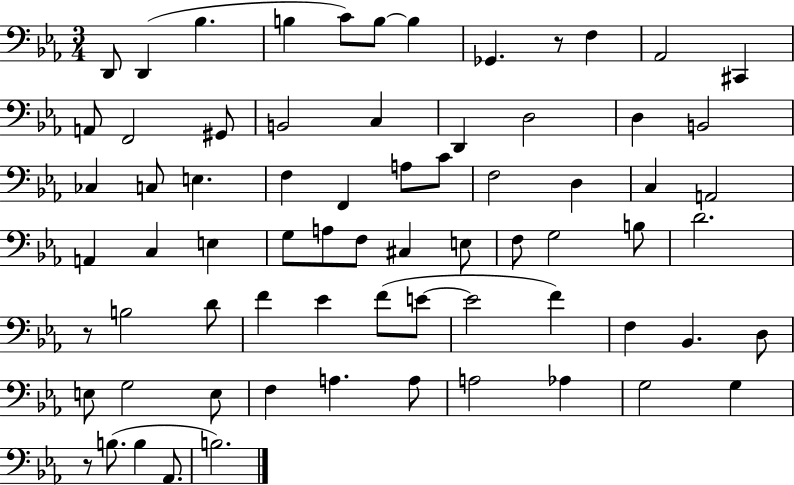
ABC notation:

X:1
T:
M:3/4
L:1/8
K:Eb clef=bass
D,, (D,,2 B,3 | =B,2 C) =B,- =B,2 | _G,,3 z F,2 | A,,4 ^C,,2 |
=A,, F,,4 ^G,, | =B,,4 C,2 | D,,2 D,4 | D,2 =B,,4 |
_C,2 =C, =E,3 | F,2 F,,2 =A, C | F,4 D,2 | C,2 =A,,4 |
=A,,2 C,2 =E,2 | G, =A, F, ^C,2 =E, | F, G,4 =B, | D6 |
z =B,4 D | F2 E2 (F =E- | =E4 F2) | F,2 B,,3 D, |
=E, G,4 =E, | F,2 =A,3 =A, | =A,4 _A,2 | G,4 G,2 |
z (=B,3/2 =B,2 A,,3/2 | =B,6) |]